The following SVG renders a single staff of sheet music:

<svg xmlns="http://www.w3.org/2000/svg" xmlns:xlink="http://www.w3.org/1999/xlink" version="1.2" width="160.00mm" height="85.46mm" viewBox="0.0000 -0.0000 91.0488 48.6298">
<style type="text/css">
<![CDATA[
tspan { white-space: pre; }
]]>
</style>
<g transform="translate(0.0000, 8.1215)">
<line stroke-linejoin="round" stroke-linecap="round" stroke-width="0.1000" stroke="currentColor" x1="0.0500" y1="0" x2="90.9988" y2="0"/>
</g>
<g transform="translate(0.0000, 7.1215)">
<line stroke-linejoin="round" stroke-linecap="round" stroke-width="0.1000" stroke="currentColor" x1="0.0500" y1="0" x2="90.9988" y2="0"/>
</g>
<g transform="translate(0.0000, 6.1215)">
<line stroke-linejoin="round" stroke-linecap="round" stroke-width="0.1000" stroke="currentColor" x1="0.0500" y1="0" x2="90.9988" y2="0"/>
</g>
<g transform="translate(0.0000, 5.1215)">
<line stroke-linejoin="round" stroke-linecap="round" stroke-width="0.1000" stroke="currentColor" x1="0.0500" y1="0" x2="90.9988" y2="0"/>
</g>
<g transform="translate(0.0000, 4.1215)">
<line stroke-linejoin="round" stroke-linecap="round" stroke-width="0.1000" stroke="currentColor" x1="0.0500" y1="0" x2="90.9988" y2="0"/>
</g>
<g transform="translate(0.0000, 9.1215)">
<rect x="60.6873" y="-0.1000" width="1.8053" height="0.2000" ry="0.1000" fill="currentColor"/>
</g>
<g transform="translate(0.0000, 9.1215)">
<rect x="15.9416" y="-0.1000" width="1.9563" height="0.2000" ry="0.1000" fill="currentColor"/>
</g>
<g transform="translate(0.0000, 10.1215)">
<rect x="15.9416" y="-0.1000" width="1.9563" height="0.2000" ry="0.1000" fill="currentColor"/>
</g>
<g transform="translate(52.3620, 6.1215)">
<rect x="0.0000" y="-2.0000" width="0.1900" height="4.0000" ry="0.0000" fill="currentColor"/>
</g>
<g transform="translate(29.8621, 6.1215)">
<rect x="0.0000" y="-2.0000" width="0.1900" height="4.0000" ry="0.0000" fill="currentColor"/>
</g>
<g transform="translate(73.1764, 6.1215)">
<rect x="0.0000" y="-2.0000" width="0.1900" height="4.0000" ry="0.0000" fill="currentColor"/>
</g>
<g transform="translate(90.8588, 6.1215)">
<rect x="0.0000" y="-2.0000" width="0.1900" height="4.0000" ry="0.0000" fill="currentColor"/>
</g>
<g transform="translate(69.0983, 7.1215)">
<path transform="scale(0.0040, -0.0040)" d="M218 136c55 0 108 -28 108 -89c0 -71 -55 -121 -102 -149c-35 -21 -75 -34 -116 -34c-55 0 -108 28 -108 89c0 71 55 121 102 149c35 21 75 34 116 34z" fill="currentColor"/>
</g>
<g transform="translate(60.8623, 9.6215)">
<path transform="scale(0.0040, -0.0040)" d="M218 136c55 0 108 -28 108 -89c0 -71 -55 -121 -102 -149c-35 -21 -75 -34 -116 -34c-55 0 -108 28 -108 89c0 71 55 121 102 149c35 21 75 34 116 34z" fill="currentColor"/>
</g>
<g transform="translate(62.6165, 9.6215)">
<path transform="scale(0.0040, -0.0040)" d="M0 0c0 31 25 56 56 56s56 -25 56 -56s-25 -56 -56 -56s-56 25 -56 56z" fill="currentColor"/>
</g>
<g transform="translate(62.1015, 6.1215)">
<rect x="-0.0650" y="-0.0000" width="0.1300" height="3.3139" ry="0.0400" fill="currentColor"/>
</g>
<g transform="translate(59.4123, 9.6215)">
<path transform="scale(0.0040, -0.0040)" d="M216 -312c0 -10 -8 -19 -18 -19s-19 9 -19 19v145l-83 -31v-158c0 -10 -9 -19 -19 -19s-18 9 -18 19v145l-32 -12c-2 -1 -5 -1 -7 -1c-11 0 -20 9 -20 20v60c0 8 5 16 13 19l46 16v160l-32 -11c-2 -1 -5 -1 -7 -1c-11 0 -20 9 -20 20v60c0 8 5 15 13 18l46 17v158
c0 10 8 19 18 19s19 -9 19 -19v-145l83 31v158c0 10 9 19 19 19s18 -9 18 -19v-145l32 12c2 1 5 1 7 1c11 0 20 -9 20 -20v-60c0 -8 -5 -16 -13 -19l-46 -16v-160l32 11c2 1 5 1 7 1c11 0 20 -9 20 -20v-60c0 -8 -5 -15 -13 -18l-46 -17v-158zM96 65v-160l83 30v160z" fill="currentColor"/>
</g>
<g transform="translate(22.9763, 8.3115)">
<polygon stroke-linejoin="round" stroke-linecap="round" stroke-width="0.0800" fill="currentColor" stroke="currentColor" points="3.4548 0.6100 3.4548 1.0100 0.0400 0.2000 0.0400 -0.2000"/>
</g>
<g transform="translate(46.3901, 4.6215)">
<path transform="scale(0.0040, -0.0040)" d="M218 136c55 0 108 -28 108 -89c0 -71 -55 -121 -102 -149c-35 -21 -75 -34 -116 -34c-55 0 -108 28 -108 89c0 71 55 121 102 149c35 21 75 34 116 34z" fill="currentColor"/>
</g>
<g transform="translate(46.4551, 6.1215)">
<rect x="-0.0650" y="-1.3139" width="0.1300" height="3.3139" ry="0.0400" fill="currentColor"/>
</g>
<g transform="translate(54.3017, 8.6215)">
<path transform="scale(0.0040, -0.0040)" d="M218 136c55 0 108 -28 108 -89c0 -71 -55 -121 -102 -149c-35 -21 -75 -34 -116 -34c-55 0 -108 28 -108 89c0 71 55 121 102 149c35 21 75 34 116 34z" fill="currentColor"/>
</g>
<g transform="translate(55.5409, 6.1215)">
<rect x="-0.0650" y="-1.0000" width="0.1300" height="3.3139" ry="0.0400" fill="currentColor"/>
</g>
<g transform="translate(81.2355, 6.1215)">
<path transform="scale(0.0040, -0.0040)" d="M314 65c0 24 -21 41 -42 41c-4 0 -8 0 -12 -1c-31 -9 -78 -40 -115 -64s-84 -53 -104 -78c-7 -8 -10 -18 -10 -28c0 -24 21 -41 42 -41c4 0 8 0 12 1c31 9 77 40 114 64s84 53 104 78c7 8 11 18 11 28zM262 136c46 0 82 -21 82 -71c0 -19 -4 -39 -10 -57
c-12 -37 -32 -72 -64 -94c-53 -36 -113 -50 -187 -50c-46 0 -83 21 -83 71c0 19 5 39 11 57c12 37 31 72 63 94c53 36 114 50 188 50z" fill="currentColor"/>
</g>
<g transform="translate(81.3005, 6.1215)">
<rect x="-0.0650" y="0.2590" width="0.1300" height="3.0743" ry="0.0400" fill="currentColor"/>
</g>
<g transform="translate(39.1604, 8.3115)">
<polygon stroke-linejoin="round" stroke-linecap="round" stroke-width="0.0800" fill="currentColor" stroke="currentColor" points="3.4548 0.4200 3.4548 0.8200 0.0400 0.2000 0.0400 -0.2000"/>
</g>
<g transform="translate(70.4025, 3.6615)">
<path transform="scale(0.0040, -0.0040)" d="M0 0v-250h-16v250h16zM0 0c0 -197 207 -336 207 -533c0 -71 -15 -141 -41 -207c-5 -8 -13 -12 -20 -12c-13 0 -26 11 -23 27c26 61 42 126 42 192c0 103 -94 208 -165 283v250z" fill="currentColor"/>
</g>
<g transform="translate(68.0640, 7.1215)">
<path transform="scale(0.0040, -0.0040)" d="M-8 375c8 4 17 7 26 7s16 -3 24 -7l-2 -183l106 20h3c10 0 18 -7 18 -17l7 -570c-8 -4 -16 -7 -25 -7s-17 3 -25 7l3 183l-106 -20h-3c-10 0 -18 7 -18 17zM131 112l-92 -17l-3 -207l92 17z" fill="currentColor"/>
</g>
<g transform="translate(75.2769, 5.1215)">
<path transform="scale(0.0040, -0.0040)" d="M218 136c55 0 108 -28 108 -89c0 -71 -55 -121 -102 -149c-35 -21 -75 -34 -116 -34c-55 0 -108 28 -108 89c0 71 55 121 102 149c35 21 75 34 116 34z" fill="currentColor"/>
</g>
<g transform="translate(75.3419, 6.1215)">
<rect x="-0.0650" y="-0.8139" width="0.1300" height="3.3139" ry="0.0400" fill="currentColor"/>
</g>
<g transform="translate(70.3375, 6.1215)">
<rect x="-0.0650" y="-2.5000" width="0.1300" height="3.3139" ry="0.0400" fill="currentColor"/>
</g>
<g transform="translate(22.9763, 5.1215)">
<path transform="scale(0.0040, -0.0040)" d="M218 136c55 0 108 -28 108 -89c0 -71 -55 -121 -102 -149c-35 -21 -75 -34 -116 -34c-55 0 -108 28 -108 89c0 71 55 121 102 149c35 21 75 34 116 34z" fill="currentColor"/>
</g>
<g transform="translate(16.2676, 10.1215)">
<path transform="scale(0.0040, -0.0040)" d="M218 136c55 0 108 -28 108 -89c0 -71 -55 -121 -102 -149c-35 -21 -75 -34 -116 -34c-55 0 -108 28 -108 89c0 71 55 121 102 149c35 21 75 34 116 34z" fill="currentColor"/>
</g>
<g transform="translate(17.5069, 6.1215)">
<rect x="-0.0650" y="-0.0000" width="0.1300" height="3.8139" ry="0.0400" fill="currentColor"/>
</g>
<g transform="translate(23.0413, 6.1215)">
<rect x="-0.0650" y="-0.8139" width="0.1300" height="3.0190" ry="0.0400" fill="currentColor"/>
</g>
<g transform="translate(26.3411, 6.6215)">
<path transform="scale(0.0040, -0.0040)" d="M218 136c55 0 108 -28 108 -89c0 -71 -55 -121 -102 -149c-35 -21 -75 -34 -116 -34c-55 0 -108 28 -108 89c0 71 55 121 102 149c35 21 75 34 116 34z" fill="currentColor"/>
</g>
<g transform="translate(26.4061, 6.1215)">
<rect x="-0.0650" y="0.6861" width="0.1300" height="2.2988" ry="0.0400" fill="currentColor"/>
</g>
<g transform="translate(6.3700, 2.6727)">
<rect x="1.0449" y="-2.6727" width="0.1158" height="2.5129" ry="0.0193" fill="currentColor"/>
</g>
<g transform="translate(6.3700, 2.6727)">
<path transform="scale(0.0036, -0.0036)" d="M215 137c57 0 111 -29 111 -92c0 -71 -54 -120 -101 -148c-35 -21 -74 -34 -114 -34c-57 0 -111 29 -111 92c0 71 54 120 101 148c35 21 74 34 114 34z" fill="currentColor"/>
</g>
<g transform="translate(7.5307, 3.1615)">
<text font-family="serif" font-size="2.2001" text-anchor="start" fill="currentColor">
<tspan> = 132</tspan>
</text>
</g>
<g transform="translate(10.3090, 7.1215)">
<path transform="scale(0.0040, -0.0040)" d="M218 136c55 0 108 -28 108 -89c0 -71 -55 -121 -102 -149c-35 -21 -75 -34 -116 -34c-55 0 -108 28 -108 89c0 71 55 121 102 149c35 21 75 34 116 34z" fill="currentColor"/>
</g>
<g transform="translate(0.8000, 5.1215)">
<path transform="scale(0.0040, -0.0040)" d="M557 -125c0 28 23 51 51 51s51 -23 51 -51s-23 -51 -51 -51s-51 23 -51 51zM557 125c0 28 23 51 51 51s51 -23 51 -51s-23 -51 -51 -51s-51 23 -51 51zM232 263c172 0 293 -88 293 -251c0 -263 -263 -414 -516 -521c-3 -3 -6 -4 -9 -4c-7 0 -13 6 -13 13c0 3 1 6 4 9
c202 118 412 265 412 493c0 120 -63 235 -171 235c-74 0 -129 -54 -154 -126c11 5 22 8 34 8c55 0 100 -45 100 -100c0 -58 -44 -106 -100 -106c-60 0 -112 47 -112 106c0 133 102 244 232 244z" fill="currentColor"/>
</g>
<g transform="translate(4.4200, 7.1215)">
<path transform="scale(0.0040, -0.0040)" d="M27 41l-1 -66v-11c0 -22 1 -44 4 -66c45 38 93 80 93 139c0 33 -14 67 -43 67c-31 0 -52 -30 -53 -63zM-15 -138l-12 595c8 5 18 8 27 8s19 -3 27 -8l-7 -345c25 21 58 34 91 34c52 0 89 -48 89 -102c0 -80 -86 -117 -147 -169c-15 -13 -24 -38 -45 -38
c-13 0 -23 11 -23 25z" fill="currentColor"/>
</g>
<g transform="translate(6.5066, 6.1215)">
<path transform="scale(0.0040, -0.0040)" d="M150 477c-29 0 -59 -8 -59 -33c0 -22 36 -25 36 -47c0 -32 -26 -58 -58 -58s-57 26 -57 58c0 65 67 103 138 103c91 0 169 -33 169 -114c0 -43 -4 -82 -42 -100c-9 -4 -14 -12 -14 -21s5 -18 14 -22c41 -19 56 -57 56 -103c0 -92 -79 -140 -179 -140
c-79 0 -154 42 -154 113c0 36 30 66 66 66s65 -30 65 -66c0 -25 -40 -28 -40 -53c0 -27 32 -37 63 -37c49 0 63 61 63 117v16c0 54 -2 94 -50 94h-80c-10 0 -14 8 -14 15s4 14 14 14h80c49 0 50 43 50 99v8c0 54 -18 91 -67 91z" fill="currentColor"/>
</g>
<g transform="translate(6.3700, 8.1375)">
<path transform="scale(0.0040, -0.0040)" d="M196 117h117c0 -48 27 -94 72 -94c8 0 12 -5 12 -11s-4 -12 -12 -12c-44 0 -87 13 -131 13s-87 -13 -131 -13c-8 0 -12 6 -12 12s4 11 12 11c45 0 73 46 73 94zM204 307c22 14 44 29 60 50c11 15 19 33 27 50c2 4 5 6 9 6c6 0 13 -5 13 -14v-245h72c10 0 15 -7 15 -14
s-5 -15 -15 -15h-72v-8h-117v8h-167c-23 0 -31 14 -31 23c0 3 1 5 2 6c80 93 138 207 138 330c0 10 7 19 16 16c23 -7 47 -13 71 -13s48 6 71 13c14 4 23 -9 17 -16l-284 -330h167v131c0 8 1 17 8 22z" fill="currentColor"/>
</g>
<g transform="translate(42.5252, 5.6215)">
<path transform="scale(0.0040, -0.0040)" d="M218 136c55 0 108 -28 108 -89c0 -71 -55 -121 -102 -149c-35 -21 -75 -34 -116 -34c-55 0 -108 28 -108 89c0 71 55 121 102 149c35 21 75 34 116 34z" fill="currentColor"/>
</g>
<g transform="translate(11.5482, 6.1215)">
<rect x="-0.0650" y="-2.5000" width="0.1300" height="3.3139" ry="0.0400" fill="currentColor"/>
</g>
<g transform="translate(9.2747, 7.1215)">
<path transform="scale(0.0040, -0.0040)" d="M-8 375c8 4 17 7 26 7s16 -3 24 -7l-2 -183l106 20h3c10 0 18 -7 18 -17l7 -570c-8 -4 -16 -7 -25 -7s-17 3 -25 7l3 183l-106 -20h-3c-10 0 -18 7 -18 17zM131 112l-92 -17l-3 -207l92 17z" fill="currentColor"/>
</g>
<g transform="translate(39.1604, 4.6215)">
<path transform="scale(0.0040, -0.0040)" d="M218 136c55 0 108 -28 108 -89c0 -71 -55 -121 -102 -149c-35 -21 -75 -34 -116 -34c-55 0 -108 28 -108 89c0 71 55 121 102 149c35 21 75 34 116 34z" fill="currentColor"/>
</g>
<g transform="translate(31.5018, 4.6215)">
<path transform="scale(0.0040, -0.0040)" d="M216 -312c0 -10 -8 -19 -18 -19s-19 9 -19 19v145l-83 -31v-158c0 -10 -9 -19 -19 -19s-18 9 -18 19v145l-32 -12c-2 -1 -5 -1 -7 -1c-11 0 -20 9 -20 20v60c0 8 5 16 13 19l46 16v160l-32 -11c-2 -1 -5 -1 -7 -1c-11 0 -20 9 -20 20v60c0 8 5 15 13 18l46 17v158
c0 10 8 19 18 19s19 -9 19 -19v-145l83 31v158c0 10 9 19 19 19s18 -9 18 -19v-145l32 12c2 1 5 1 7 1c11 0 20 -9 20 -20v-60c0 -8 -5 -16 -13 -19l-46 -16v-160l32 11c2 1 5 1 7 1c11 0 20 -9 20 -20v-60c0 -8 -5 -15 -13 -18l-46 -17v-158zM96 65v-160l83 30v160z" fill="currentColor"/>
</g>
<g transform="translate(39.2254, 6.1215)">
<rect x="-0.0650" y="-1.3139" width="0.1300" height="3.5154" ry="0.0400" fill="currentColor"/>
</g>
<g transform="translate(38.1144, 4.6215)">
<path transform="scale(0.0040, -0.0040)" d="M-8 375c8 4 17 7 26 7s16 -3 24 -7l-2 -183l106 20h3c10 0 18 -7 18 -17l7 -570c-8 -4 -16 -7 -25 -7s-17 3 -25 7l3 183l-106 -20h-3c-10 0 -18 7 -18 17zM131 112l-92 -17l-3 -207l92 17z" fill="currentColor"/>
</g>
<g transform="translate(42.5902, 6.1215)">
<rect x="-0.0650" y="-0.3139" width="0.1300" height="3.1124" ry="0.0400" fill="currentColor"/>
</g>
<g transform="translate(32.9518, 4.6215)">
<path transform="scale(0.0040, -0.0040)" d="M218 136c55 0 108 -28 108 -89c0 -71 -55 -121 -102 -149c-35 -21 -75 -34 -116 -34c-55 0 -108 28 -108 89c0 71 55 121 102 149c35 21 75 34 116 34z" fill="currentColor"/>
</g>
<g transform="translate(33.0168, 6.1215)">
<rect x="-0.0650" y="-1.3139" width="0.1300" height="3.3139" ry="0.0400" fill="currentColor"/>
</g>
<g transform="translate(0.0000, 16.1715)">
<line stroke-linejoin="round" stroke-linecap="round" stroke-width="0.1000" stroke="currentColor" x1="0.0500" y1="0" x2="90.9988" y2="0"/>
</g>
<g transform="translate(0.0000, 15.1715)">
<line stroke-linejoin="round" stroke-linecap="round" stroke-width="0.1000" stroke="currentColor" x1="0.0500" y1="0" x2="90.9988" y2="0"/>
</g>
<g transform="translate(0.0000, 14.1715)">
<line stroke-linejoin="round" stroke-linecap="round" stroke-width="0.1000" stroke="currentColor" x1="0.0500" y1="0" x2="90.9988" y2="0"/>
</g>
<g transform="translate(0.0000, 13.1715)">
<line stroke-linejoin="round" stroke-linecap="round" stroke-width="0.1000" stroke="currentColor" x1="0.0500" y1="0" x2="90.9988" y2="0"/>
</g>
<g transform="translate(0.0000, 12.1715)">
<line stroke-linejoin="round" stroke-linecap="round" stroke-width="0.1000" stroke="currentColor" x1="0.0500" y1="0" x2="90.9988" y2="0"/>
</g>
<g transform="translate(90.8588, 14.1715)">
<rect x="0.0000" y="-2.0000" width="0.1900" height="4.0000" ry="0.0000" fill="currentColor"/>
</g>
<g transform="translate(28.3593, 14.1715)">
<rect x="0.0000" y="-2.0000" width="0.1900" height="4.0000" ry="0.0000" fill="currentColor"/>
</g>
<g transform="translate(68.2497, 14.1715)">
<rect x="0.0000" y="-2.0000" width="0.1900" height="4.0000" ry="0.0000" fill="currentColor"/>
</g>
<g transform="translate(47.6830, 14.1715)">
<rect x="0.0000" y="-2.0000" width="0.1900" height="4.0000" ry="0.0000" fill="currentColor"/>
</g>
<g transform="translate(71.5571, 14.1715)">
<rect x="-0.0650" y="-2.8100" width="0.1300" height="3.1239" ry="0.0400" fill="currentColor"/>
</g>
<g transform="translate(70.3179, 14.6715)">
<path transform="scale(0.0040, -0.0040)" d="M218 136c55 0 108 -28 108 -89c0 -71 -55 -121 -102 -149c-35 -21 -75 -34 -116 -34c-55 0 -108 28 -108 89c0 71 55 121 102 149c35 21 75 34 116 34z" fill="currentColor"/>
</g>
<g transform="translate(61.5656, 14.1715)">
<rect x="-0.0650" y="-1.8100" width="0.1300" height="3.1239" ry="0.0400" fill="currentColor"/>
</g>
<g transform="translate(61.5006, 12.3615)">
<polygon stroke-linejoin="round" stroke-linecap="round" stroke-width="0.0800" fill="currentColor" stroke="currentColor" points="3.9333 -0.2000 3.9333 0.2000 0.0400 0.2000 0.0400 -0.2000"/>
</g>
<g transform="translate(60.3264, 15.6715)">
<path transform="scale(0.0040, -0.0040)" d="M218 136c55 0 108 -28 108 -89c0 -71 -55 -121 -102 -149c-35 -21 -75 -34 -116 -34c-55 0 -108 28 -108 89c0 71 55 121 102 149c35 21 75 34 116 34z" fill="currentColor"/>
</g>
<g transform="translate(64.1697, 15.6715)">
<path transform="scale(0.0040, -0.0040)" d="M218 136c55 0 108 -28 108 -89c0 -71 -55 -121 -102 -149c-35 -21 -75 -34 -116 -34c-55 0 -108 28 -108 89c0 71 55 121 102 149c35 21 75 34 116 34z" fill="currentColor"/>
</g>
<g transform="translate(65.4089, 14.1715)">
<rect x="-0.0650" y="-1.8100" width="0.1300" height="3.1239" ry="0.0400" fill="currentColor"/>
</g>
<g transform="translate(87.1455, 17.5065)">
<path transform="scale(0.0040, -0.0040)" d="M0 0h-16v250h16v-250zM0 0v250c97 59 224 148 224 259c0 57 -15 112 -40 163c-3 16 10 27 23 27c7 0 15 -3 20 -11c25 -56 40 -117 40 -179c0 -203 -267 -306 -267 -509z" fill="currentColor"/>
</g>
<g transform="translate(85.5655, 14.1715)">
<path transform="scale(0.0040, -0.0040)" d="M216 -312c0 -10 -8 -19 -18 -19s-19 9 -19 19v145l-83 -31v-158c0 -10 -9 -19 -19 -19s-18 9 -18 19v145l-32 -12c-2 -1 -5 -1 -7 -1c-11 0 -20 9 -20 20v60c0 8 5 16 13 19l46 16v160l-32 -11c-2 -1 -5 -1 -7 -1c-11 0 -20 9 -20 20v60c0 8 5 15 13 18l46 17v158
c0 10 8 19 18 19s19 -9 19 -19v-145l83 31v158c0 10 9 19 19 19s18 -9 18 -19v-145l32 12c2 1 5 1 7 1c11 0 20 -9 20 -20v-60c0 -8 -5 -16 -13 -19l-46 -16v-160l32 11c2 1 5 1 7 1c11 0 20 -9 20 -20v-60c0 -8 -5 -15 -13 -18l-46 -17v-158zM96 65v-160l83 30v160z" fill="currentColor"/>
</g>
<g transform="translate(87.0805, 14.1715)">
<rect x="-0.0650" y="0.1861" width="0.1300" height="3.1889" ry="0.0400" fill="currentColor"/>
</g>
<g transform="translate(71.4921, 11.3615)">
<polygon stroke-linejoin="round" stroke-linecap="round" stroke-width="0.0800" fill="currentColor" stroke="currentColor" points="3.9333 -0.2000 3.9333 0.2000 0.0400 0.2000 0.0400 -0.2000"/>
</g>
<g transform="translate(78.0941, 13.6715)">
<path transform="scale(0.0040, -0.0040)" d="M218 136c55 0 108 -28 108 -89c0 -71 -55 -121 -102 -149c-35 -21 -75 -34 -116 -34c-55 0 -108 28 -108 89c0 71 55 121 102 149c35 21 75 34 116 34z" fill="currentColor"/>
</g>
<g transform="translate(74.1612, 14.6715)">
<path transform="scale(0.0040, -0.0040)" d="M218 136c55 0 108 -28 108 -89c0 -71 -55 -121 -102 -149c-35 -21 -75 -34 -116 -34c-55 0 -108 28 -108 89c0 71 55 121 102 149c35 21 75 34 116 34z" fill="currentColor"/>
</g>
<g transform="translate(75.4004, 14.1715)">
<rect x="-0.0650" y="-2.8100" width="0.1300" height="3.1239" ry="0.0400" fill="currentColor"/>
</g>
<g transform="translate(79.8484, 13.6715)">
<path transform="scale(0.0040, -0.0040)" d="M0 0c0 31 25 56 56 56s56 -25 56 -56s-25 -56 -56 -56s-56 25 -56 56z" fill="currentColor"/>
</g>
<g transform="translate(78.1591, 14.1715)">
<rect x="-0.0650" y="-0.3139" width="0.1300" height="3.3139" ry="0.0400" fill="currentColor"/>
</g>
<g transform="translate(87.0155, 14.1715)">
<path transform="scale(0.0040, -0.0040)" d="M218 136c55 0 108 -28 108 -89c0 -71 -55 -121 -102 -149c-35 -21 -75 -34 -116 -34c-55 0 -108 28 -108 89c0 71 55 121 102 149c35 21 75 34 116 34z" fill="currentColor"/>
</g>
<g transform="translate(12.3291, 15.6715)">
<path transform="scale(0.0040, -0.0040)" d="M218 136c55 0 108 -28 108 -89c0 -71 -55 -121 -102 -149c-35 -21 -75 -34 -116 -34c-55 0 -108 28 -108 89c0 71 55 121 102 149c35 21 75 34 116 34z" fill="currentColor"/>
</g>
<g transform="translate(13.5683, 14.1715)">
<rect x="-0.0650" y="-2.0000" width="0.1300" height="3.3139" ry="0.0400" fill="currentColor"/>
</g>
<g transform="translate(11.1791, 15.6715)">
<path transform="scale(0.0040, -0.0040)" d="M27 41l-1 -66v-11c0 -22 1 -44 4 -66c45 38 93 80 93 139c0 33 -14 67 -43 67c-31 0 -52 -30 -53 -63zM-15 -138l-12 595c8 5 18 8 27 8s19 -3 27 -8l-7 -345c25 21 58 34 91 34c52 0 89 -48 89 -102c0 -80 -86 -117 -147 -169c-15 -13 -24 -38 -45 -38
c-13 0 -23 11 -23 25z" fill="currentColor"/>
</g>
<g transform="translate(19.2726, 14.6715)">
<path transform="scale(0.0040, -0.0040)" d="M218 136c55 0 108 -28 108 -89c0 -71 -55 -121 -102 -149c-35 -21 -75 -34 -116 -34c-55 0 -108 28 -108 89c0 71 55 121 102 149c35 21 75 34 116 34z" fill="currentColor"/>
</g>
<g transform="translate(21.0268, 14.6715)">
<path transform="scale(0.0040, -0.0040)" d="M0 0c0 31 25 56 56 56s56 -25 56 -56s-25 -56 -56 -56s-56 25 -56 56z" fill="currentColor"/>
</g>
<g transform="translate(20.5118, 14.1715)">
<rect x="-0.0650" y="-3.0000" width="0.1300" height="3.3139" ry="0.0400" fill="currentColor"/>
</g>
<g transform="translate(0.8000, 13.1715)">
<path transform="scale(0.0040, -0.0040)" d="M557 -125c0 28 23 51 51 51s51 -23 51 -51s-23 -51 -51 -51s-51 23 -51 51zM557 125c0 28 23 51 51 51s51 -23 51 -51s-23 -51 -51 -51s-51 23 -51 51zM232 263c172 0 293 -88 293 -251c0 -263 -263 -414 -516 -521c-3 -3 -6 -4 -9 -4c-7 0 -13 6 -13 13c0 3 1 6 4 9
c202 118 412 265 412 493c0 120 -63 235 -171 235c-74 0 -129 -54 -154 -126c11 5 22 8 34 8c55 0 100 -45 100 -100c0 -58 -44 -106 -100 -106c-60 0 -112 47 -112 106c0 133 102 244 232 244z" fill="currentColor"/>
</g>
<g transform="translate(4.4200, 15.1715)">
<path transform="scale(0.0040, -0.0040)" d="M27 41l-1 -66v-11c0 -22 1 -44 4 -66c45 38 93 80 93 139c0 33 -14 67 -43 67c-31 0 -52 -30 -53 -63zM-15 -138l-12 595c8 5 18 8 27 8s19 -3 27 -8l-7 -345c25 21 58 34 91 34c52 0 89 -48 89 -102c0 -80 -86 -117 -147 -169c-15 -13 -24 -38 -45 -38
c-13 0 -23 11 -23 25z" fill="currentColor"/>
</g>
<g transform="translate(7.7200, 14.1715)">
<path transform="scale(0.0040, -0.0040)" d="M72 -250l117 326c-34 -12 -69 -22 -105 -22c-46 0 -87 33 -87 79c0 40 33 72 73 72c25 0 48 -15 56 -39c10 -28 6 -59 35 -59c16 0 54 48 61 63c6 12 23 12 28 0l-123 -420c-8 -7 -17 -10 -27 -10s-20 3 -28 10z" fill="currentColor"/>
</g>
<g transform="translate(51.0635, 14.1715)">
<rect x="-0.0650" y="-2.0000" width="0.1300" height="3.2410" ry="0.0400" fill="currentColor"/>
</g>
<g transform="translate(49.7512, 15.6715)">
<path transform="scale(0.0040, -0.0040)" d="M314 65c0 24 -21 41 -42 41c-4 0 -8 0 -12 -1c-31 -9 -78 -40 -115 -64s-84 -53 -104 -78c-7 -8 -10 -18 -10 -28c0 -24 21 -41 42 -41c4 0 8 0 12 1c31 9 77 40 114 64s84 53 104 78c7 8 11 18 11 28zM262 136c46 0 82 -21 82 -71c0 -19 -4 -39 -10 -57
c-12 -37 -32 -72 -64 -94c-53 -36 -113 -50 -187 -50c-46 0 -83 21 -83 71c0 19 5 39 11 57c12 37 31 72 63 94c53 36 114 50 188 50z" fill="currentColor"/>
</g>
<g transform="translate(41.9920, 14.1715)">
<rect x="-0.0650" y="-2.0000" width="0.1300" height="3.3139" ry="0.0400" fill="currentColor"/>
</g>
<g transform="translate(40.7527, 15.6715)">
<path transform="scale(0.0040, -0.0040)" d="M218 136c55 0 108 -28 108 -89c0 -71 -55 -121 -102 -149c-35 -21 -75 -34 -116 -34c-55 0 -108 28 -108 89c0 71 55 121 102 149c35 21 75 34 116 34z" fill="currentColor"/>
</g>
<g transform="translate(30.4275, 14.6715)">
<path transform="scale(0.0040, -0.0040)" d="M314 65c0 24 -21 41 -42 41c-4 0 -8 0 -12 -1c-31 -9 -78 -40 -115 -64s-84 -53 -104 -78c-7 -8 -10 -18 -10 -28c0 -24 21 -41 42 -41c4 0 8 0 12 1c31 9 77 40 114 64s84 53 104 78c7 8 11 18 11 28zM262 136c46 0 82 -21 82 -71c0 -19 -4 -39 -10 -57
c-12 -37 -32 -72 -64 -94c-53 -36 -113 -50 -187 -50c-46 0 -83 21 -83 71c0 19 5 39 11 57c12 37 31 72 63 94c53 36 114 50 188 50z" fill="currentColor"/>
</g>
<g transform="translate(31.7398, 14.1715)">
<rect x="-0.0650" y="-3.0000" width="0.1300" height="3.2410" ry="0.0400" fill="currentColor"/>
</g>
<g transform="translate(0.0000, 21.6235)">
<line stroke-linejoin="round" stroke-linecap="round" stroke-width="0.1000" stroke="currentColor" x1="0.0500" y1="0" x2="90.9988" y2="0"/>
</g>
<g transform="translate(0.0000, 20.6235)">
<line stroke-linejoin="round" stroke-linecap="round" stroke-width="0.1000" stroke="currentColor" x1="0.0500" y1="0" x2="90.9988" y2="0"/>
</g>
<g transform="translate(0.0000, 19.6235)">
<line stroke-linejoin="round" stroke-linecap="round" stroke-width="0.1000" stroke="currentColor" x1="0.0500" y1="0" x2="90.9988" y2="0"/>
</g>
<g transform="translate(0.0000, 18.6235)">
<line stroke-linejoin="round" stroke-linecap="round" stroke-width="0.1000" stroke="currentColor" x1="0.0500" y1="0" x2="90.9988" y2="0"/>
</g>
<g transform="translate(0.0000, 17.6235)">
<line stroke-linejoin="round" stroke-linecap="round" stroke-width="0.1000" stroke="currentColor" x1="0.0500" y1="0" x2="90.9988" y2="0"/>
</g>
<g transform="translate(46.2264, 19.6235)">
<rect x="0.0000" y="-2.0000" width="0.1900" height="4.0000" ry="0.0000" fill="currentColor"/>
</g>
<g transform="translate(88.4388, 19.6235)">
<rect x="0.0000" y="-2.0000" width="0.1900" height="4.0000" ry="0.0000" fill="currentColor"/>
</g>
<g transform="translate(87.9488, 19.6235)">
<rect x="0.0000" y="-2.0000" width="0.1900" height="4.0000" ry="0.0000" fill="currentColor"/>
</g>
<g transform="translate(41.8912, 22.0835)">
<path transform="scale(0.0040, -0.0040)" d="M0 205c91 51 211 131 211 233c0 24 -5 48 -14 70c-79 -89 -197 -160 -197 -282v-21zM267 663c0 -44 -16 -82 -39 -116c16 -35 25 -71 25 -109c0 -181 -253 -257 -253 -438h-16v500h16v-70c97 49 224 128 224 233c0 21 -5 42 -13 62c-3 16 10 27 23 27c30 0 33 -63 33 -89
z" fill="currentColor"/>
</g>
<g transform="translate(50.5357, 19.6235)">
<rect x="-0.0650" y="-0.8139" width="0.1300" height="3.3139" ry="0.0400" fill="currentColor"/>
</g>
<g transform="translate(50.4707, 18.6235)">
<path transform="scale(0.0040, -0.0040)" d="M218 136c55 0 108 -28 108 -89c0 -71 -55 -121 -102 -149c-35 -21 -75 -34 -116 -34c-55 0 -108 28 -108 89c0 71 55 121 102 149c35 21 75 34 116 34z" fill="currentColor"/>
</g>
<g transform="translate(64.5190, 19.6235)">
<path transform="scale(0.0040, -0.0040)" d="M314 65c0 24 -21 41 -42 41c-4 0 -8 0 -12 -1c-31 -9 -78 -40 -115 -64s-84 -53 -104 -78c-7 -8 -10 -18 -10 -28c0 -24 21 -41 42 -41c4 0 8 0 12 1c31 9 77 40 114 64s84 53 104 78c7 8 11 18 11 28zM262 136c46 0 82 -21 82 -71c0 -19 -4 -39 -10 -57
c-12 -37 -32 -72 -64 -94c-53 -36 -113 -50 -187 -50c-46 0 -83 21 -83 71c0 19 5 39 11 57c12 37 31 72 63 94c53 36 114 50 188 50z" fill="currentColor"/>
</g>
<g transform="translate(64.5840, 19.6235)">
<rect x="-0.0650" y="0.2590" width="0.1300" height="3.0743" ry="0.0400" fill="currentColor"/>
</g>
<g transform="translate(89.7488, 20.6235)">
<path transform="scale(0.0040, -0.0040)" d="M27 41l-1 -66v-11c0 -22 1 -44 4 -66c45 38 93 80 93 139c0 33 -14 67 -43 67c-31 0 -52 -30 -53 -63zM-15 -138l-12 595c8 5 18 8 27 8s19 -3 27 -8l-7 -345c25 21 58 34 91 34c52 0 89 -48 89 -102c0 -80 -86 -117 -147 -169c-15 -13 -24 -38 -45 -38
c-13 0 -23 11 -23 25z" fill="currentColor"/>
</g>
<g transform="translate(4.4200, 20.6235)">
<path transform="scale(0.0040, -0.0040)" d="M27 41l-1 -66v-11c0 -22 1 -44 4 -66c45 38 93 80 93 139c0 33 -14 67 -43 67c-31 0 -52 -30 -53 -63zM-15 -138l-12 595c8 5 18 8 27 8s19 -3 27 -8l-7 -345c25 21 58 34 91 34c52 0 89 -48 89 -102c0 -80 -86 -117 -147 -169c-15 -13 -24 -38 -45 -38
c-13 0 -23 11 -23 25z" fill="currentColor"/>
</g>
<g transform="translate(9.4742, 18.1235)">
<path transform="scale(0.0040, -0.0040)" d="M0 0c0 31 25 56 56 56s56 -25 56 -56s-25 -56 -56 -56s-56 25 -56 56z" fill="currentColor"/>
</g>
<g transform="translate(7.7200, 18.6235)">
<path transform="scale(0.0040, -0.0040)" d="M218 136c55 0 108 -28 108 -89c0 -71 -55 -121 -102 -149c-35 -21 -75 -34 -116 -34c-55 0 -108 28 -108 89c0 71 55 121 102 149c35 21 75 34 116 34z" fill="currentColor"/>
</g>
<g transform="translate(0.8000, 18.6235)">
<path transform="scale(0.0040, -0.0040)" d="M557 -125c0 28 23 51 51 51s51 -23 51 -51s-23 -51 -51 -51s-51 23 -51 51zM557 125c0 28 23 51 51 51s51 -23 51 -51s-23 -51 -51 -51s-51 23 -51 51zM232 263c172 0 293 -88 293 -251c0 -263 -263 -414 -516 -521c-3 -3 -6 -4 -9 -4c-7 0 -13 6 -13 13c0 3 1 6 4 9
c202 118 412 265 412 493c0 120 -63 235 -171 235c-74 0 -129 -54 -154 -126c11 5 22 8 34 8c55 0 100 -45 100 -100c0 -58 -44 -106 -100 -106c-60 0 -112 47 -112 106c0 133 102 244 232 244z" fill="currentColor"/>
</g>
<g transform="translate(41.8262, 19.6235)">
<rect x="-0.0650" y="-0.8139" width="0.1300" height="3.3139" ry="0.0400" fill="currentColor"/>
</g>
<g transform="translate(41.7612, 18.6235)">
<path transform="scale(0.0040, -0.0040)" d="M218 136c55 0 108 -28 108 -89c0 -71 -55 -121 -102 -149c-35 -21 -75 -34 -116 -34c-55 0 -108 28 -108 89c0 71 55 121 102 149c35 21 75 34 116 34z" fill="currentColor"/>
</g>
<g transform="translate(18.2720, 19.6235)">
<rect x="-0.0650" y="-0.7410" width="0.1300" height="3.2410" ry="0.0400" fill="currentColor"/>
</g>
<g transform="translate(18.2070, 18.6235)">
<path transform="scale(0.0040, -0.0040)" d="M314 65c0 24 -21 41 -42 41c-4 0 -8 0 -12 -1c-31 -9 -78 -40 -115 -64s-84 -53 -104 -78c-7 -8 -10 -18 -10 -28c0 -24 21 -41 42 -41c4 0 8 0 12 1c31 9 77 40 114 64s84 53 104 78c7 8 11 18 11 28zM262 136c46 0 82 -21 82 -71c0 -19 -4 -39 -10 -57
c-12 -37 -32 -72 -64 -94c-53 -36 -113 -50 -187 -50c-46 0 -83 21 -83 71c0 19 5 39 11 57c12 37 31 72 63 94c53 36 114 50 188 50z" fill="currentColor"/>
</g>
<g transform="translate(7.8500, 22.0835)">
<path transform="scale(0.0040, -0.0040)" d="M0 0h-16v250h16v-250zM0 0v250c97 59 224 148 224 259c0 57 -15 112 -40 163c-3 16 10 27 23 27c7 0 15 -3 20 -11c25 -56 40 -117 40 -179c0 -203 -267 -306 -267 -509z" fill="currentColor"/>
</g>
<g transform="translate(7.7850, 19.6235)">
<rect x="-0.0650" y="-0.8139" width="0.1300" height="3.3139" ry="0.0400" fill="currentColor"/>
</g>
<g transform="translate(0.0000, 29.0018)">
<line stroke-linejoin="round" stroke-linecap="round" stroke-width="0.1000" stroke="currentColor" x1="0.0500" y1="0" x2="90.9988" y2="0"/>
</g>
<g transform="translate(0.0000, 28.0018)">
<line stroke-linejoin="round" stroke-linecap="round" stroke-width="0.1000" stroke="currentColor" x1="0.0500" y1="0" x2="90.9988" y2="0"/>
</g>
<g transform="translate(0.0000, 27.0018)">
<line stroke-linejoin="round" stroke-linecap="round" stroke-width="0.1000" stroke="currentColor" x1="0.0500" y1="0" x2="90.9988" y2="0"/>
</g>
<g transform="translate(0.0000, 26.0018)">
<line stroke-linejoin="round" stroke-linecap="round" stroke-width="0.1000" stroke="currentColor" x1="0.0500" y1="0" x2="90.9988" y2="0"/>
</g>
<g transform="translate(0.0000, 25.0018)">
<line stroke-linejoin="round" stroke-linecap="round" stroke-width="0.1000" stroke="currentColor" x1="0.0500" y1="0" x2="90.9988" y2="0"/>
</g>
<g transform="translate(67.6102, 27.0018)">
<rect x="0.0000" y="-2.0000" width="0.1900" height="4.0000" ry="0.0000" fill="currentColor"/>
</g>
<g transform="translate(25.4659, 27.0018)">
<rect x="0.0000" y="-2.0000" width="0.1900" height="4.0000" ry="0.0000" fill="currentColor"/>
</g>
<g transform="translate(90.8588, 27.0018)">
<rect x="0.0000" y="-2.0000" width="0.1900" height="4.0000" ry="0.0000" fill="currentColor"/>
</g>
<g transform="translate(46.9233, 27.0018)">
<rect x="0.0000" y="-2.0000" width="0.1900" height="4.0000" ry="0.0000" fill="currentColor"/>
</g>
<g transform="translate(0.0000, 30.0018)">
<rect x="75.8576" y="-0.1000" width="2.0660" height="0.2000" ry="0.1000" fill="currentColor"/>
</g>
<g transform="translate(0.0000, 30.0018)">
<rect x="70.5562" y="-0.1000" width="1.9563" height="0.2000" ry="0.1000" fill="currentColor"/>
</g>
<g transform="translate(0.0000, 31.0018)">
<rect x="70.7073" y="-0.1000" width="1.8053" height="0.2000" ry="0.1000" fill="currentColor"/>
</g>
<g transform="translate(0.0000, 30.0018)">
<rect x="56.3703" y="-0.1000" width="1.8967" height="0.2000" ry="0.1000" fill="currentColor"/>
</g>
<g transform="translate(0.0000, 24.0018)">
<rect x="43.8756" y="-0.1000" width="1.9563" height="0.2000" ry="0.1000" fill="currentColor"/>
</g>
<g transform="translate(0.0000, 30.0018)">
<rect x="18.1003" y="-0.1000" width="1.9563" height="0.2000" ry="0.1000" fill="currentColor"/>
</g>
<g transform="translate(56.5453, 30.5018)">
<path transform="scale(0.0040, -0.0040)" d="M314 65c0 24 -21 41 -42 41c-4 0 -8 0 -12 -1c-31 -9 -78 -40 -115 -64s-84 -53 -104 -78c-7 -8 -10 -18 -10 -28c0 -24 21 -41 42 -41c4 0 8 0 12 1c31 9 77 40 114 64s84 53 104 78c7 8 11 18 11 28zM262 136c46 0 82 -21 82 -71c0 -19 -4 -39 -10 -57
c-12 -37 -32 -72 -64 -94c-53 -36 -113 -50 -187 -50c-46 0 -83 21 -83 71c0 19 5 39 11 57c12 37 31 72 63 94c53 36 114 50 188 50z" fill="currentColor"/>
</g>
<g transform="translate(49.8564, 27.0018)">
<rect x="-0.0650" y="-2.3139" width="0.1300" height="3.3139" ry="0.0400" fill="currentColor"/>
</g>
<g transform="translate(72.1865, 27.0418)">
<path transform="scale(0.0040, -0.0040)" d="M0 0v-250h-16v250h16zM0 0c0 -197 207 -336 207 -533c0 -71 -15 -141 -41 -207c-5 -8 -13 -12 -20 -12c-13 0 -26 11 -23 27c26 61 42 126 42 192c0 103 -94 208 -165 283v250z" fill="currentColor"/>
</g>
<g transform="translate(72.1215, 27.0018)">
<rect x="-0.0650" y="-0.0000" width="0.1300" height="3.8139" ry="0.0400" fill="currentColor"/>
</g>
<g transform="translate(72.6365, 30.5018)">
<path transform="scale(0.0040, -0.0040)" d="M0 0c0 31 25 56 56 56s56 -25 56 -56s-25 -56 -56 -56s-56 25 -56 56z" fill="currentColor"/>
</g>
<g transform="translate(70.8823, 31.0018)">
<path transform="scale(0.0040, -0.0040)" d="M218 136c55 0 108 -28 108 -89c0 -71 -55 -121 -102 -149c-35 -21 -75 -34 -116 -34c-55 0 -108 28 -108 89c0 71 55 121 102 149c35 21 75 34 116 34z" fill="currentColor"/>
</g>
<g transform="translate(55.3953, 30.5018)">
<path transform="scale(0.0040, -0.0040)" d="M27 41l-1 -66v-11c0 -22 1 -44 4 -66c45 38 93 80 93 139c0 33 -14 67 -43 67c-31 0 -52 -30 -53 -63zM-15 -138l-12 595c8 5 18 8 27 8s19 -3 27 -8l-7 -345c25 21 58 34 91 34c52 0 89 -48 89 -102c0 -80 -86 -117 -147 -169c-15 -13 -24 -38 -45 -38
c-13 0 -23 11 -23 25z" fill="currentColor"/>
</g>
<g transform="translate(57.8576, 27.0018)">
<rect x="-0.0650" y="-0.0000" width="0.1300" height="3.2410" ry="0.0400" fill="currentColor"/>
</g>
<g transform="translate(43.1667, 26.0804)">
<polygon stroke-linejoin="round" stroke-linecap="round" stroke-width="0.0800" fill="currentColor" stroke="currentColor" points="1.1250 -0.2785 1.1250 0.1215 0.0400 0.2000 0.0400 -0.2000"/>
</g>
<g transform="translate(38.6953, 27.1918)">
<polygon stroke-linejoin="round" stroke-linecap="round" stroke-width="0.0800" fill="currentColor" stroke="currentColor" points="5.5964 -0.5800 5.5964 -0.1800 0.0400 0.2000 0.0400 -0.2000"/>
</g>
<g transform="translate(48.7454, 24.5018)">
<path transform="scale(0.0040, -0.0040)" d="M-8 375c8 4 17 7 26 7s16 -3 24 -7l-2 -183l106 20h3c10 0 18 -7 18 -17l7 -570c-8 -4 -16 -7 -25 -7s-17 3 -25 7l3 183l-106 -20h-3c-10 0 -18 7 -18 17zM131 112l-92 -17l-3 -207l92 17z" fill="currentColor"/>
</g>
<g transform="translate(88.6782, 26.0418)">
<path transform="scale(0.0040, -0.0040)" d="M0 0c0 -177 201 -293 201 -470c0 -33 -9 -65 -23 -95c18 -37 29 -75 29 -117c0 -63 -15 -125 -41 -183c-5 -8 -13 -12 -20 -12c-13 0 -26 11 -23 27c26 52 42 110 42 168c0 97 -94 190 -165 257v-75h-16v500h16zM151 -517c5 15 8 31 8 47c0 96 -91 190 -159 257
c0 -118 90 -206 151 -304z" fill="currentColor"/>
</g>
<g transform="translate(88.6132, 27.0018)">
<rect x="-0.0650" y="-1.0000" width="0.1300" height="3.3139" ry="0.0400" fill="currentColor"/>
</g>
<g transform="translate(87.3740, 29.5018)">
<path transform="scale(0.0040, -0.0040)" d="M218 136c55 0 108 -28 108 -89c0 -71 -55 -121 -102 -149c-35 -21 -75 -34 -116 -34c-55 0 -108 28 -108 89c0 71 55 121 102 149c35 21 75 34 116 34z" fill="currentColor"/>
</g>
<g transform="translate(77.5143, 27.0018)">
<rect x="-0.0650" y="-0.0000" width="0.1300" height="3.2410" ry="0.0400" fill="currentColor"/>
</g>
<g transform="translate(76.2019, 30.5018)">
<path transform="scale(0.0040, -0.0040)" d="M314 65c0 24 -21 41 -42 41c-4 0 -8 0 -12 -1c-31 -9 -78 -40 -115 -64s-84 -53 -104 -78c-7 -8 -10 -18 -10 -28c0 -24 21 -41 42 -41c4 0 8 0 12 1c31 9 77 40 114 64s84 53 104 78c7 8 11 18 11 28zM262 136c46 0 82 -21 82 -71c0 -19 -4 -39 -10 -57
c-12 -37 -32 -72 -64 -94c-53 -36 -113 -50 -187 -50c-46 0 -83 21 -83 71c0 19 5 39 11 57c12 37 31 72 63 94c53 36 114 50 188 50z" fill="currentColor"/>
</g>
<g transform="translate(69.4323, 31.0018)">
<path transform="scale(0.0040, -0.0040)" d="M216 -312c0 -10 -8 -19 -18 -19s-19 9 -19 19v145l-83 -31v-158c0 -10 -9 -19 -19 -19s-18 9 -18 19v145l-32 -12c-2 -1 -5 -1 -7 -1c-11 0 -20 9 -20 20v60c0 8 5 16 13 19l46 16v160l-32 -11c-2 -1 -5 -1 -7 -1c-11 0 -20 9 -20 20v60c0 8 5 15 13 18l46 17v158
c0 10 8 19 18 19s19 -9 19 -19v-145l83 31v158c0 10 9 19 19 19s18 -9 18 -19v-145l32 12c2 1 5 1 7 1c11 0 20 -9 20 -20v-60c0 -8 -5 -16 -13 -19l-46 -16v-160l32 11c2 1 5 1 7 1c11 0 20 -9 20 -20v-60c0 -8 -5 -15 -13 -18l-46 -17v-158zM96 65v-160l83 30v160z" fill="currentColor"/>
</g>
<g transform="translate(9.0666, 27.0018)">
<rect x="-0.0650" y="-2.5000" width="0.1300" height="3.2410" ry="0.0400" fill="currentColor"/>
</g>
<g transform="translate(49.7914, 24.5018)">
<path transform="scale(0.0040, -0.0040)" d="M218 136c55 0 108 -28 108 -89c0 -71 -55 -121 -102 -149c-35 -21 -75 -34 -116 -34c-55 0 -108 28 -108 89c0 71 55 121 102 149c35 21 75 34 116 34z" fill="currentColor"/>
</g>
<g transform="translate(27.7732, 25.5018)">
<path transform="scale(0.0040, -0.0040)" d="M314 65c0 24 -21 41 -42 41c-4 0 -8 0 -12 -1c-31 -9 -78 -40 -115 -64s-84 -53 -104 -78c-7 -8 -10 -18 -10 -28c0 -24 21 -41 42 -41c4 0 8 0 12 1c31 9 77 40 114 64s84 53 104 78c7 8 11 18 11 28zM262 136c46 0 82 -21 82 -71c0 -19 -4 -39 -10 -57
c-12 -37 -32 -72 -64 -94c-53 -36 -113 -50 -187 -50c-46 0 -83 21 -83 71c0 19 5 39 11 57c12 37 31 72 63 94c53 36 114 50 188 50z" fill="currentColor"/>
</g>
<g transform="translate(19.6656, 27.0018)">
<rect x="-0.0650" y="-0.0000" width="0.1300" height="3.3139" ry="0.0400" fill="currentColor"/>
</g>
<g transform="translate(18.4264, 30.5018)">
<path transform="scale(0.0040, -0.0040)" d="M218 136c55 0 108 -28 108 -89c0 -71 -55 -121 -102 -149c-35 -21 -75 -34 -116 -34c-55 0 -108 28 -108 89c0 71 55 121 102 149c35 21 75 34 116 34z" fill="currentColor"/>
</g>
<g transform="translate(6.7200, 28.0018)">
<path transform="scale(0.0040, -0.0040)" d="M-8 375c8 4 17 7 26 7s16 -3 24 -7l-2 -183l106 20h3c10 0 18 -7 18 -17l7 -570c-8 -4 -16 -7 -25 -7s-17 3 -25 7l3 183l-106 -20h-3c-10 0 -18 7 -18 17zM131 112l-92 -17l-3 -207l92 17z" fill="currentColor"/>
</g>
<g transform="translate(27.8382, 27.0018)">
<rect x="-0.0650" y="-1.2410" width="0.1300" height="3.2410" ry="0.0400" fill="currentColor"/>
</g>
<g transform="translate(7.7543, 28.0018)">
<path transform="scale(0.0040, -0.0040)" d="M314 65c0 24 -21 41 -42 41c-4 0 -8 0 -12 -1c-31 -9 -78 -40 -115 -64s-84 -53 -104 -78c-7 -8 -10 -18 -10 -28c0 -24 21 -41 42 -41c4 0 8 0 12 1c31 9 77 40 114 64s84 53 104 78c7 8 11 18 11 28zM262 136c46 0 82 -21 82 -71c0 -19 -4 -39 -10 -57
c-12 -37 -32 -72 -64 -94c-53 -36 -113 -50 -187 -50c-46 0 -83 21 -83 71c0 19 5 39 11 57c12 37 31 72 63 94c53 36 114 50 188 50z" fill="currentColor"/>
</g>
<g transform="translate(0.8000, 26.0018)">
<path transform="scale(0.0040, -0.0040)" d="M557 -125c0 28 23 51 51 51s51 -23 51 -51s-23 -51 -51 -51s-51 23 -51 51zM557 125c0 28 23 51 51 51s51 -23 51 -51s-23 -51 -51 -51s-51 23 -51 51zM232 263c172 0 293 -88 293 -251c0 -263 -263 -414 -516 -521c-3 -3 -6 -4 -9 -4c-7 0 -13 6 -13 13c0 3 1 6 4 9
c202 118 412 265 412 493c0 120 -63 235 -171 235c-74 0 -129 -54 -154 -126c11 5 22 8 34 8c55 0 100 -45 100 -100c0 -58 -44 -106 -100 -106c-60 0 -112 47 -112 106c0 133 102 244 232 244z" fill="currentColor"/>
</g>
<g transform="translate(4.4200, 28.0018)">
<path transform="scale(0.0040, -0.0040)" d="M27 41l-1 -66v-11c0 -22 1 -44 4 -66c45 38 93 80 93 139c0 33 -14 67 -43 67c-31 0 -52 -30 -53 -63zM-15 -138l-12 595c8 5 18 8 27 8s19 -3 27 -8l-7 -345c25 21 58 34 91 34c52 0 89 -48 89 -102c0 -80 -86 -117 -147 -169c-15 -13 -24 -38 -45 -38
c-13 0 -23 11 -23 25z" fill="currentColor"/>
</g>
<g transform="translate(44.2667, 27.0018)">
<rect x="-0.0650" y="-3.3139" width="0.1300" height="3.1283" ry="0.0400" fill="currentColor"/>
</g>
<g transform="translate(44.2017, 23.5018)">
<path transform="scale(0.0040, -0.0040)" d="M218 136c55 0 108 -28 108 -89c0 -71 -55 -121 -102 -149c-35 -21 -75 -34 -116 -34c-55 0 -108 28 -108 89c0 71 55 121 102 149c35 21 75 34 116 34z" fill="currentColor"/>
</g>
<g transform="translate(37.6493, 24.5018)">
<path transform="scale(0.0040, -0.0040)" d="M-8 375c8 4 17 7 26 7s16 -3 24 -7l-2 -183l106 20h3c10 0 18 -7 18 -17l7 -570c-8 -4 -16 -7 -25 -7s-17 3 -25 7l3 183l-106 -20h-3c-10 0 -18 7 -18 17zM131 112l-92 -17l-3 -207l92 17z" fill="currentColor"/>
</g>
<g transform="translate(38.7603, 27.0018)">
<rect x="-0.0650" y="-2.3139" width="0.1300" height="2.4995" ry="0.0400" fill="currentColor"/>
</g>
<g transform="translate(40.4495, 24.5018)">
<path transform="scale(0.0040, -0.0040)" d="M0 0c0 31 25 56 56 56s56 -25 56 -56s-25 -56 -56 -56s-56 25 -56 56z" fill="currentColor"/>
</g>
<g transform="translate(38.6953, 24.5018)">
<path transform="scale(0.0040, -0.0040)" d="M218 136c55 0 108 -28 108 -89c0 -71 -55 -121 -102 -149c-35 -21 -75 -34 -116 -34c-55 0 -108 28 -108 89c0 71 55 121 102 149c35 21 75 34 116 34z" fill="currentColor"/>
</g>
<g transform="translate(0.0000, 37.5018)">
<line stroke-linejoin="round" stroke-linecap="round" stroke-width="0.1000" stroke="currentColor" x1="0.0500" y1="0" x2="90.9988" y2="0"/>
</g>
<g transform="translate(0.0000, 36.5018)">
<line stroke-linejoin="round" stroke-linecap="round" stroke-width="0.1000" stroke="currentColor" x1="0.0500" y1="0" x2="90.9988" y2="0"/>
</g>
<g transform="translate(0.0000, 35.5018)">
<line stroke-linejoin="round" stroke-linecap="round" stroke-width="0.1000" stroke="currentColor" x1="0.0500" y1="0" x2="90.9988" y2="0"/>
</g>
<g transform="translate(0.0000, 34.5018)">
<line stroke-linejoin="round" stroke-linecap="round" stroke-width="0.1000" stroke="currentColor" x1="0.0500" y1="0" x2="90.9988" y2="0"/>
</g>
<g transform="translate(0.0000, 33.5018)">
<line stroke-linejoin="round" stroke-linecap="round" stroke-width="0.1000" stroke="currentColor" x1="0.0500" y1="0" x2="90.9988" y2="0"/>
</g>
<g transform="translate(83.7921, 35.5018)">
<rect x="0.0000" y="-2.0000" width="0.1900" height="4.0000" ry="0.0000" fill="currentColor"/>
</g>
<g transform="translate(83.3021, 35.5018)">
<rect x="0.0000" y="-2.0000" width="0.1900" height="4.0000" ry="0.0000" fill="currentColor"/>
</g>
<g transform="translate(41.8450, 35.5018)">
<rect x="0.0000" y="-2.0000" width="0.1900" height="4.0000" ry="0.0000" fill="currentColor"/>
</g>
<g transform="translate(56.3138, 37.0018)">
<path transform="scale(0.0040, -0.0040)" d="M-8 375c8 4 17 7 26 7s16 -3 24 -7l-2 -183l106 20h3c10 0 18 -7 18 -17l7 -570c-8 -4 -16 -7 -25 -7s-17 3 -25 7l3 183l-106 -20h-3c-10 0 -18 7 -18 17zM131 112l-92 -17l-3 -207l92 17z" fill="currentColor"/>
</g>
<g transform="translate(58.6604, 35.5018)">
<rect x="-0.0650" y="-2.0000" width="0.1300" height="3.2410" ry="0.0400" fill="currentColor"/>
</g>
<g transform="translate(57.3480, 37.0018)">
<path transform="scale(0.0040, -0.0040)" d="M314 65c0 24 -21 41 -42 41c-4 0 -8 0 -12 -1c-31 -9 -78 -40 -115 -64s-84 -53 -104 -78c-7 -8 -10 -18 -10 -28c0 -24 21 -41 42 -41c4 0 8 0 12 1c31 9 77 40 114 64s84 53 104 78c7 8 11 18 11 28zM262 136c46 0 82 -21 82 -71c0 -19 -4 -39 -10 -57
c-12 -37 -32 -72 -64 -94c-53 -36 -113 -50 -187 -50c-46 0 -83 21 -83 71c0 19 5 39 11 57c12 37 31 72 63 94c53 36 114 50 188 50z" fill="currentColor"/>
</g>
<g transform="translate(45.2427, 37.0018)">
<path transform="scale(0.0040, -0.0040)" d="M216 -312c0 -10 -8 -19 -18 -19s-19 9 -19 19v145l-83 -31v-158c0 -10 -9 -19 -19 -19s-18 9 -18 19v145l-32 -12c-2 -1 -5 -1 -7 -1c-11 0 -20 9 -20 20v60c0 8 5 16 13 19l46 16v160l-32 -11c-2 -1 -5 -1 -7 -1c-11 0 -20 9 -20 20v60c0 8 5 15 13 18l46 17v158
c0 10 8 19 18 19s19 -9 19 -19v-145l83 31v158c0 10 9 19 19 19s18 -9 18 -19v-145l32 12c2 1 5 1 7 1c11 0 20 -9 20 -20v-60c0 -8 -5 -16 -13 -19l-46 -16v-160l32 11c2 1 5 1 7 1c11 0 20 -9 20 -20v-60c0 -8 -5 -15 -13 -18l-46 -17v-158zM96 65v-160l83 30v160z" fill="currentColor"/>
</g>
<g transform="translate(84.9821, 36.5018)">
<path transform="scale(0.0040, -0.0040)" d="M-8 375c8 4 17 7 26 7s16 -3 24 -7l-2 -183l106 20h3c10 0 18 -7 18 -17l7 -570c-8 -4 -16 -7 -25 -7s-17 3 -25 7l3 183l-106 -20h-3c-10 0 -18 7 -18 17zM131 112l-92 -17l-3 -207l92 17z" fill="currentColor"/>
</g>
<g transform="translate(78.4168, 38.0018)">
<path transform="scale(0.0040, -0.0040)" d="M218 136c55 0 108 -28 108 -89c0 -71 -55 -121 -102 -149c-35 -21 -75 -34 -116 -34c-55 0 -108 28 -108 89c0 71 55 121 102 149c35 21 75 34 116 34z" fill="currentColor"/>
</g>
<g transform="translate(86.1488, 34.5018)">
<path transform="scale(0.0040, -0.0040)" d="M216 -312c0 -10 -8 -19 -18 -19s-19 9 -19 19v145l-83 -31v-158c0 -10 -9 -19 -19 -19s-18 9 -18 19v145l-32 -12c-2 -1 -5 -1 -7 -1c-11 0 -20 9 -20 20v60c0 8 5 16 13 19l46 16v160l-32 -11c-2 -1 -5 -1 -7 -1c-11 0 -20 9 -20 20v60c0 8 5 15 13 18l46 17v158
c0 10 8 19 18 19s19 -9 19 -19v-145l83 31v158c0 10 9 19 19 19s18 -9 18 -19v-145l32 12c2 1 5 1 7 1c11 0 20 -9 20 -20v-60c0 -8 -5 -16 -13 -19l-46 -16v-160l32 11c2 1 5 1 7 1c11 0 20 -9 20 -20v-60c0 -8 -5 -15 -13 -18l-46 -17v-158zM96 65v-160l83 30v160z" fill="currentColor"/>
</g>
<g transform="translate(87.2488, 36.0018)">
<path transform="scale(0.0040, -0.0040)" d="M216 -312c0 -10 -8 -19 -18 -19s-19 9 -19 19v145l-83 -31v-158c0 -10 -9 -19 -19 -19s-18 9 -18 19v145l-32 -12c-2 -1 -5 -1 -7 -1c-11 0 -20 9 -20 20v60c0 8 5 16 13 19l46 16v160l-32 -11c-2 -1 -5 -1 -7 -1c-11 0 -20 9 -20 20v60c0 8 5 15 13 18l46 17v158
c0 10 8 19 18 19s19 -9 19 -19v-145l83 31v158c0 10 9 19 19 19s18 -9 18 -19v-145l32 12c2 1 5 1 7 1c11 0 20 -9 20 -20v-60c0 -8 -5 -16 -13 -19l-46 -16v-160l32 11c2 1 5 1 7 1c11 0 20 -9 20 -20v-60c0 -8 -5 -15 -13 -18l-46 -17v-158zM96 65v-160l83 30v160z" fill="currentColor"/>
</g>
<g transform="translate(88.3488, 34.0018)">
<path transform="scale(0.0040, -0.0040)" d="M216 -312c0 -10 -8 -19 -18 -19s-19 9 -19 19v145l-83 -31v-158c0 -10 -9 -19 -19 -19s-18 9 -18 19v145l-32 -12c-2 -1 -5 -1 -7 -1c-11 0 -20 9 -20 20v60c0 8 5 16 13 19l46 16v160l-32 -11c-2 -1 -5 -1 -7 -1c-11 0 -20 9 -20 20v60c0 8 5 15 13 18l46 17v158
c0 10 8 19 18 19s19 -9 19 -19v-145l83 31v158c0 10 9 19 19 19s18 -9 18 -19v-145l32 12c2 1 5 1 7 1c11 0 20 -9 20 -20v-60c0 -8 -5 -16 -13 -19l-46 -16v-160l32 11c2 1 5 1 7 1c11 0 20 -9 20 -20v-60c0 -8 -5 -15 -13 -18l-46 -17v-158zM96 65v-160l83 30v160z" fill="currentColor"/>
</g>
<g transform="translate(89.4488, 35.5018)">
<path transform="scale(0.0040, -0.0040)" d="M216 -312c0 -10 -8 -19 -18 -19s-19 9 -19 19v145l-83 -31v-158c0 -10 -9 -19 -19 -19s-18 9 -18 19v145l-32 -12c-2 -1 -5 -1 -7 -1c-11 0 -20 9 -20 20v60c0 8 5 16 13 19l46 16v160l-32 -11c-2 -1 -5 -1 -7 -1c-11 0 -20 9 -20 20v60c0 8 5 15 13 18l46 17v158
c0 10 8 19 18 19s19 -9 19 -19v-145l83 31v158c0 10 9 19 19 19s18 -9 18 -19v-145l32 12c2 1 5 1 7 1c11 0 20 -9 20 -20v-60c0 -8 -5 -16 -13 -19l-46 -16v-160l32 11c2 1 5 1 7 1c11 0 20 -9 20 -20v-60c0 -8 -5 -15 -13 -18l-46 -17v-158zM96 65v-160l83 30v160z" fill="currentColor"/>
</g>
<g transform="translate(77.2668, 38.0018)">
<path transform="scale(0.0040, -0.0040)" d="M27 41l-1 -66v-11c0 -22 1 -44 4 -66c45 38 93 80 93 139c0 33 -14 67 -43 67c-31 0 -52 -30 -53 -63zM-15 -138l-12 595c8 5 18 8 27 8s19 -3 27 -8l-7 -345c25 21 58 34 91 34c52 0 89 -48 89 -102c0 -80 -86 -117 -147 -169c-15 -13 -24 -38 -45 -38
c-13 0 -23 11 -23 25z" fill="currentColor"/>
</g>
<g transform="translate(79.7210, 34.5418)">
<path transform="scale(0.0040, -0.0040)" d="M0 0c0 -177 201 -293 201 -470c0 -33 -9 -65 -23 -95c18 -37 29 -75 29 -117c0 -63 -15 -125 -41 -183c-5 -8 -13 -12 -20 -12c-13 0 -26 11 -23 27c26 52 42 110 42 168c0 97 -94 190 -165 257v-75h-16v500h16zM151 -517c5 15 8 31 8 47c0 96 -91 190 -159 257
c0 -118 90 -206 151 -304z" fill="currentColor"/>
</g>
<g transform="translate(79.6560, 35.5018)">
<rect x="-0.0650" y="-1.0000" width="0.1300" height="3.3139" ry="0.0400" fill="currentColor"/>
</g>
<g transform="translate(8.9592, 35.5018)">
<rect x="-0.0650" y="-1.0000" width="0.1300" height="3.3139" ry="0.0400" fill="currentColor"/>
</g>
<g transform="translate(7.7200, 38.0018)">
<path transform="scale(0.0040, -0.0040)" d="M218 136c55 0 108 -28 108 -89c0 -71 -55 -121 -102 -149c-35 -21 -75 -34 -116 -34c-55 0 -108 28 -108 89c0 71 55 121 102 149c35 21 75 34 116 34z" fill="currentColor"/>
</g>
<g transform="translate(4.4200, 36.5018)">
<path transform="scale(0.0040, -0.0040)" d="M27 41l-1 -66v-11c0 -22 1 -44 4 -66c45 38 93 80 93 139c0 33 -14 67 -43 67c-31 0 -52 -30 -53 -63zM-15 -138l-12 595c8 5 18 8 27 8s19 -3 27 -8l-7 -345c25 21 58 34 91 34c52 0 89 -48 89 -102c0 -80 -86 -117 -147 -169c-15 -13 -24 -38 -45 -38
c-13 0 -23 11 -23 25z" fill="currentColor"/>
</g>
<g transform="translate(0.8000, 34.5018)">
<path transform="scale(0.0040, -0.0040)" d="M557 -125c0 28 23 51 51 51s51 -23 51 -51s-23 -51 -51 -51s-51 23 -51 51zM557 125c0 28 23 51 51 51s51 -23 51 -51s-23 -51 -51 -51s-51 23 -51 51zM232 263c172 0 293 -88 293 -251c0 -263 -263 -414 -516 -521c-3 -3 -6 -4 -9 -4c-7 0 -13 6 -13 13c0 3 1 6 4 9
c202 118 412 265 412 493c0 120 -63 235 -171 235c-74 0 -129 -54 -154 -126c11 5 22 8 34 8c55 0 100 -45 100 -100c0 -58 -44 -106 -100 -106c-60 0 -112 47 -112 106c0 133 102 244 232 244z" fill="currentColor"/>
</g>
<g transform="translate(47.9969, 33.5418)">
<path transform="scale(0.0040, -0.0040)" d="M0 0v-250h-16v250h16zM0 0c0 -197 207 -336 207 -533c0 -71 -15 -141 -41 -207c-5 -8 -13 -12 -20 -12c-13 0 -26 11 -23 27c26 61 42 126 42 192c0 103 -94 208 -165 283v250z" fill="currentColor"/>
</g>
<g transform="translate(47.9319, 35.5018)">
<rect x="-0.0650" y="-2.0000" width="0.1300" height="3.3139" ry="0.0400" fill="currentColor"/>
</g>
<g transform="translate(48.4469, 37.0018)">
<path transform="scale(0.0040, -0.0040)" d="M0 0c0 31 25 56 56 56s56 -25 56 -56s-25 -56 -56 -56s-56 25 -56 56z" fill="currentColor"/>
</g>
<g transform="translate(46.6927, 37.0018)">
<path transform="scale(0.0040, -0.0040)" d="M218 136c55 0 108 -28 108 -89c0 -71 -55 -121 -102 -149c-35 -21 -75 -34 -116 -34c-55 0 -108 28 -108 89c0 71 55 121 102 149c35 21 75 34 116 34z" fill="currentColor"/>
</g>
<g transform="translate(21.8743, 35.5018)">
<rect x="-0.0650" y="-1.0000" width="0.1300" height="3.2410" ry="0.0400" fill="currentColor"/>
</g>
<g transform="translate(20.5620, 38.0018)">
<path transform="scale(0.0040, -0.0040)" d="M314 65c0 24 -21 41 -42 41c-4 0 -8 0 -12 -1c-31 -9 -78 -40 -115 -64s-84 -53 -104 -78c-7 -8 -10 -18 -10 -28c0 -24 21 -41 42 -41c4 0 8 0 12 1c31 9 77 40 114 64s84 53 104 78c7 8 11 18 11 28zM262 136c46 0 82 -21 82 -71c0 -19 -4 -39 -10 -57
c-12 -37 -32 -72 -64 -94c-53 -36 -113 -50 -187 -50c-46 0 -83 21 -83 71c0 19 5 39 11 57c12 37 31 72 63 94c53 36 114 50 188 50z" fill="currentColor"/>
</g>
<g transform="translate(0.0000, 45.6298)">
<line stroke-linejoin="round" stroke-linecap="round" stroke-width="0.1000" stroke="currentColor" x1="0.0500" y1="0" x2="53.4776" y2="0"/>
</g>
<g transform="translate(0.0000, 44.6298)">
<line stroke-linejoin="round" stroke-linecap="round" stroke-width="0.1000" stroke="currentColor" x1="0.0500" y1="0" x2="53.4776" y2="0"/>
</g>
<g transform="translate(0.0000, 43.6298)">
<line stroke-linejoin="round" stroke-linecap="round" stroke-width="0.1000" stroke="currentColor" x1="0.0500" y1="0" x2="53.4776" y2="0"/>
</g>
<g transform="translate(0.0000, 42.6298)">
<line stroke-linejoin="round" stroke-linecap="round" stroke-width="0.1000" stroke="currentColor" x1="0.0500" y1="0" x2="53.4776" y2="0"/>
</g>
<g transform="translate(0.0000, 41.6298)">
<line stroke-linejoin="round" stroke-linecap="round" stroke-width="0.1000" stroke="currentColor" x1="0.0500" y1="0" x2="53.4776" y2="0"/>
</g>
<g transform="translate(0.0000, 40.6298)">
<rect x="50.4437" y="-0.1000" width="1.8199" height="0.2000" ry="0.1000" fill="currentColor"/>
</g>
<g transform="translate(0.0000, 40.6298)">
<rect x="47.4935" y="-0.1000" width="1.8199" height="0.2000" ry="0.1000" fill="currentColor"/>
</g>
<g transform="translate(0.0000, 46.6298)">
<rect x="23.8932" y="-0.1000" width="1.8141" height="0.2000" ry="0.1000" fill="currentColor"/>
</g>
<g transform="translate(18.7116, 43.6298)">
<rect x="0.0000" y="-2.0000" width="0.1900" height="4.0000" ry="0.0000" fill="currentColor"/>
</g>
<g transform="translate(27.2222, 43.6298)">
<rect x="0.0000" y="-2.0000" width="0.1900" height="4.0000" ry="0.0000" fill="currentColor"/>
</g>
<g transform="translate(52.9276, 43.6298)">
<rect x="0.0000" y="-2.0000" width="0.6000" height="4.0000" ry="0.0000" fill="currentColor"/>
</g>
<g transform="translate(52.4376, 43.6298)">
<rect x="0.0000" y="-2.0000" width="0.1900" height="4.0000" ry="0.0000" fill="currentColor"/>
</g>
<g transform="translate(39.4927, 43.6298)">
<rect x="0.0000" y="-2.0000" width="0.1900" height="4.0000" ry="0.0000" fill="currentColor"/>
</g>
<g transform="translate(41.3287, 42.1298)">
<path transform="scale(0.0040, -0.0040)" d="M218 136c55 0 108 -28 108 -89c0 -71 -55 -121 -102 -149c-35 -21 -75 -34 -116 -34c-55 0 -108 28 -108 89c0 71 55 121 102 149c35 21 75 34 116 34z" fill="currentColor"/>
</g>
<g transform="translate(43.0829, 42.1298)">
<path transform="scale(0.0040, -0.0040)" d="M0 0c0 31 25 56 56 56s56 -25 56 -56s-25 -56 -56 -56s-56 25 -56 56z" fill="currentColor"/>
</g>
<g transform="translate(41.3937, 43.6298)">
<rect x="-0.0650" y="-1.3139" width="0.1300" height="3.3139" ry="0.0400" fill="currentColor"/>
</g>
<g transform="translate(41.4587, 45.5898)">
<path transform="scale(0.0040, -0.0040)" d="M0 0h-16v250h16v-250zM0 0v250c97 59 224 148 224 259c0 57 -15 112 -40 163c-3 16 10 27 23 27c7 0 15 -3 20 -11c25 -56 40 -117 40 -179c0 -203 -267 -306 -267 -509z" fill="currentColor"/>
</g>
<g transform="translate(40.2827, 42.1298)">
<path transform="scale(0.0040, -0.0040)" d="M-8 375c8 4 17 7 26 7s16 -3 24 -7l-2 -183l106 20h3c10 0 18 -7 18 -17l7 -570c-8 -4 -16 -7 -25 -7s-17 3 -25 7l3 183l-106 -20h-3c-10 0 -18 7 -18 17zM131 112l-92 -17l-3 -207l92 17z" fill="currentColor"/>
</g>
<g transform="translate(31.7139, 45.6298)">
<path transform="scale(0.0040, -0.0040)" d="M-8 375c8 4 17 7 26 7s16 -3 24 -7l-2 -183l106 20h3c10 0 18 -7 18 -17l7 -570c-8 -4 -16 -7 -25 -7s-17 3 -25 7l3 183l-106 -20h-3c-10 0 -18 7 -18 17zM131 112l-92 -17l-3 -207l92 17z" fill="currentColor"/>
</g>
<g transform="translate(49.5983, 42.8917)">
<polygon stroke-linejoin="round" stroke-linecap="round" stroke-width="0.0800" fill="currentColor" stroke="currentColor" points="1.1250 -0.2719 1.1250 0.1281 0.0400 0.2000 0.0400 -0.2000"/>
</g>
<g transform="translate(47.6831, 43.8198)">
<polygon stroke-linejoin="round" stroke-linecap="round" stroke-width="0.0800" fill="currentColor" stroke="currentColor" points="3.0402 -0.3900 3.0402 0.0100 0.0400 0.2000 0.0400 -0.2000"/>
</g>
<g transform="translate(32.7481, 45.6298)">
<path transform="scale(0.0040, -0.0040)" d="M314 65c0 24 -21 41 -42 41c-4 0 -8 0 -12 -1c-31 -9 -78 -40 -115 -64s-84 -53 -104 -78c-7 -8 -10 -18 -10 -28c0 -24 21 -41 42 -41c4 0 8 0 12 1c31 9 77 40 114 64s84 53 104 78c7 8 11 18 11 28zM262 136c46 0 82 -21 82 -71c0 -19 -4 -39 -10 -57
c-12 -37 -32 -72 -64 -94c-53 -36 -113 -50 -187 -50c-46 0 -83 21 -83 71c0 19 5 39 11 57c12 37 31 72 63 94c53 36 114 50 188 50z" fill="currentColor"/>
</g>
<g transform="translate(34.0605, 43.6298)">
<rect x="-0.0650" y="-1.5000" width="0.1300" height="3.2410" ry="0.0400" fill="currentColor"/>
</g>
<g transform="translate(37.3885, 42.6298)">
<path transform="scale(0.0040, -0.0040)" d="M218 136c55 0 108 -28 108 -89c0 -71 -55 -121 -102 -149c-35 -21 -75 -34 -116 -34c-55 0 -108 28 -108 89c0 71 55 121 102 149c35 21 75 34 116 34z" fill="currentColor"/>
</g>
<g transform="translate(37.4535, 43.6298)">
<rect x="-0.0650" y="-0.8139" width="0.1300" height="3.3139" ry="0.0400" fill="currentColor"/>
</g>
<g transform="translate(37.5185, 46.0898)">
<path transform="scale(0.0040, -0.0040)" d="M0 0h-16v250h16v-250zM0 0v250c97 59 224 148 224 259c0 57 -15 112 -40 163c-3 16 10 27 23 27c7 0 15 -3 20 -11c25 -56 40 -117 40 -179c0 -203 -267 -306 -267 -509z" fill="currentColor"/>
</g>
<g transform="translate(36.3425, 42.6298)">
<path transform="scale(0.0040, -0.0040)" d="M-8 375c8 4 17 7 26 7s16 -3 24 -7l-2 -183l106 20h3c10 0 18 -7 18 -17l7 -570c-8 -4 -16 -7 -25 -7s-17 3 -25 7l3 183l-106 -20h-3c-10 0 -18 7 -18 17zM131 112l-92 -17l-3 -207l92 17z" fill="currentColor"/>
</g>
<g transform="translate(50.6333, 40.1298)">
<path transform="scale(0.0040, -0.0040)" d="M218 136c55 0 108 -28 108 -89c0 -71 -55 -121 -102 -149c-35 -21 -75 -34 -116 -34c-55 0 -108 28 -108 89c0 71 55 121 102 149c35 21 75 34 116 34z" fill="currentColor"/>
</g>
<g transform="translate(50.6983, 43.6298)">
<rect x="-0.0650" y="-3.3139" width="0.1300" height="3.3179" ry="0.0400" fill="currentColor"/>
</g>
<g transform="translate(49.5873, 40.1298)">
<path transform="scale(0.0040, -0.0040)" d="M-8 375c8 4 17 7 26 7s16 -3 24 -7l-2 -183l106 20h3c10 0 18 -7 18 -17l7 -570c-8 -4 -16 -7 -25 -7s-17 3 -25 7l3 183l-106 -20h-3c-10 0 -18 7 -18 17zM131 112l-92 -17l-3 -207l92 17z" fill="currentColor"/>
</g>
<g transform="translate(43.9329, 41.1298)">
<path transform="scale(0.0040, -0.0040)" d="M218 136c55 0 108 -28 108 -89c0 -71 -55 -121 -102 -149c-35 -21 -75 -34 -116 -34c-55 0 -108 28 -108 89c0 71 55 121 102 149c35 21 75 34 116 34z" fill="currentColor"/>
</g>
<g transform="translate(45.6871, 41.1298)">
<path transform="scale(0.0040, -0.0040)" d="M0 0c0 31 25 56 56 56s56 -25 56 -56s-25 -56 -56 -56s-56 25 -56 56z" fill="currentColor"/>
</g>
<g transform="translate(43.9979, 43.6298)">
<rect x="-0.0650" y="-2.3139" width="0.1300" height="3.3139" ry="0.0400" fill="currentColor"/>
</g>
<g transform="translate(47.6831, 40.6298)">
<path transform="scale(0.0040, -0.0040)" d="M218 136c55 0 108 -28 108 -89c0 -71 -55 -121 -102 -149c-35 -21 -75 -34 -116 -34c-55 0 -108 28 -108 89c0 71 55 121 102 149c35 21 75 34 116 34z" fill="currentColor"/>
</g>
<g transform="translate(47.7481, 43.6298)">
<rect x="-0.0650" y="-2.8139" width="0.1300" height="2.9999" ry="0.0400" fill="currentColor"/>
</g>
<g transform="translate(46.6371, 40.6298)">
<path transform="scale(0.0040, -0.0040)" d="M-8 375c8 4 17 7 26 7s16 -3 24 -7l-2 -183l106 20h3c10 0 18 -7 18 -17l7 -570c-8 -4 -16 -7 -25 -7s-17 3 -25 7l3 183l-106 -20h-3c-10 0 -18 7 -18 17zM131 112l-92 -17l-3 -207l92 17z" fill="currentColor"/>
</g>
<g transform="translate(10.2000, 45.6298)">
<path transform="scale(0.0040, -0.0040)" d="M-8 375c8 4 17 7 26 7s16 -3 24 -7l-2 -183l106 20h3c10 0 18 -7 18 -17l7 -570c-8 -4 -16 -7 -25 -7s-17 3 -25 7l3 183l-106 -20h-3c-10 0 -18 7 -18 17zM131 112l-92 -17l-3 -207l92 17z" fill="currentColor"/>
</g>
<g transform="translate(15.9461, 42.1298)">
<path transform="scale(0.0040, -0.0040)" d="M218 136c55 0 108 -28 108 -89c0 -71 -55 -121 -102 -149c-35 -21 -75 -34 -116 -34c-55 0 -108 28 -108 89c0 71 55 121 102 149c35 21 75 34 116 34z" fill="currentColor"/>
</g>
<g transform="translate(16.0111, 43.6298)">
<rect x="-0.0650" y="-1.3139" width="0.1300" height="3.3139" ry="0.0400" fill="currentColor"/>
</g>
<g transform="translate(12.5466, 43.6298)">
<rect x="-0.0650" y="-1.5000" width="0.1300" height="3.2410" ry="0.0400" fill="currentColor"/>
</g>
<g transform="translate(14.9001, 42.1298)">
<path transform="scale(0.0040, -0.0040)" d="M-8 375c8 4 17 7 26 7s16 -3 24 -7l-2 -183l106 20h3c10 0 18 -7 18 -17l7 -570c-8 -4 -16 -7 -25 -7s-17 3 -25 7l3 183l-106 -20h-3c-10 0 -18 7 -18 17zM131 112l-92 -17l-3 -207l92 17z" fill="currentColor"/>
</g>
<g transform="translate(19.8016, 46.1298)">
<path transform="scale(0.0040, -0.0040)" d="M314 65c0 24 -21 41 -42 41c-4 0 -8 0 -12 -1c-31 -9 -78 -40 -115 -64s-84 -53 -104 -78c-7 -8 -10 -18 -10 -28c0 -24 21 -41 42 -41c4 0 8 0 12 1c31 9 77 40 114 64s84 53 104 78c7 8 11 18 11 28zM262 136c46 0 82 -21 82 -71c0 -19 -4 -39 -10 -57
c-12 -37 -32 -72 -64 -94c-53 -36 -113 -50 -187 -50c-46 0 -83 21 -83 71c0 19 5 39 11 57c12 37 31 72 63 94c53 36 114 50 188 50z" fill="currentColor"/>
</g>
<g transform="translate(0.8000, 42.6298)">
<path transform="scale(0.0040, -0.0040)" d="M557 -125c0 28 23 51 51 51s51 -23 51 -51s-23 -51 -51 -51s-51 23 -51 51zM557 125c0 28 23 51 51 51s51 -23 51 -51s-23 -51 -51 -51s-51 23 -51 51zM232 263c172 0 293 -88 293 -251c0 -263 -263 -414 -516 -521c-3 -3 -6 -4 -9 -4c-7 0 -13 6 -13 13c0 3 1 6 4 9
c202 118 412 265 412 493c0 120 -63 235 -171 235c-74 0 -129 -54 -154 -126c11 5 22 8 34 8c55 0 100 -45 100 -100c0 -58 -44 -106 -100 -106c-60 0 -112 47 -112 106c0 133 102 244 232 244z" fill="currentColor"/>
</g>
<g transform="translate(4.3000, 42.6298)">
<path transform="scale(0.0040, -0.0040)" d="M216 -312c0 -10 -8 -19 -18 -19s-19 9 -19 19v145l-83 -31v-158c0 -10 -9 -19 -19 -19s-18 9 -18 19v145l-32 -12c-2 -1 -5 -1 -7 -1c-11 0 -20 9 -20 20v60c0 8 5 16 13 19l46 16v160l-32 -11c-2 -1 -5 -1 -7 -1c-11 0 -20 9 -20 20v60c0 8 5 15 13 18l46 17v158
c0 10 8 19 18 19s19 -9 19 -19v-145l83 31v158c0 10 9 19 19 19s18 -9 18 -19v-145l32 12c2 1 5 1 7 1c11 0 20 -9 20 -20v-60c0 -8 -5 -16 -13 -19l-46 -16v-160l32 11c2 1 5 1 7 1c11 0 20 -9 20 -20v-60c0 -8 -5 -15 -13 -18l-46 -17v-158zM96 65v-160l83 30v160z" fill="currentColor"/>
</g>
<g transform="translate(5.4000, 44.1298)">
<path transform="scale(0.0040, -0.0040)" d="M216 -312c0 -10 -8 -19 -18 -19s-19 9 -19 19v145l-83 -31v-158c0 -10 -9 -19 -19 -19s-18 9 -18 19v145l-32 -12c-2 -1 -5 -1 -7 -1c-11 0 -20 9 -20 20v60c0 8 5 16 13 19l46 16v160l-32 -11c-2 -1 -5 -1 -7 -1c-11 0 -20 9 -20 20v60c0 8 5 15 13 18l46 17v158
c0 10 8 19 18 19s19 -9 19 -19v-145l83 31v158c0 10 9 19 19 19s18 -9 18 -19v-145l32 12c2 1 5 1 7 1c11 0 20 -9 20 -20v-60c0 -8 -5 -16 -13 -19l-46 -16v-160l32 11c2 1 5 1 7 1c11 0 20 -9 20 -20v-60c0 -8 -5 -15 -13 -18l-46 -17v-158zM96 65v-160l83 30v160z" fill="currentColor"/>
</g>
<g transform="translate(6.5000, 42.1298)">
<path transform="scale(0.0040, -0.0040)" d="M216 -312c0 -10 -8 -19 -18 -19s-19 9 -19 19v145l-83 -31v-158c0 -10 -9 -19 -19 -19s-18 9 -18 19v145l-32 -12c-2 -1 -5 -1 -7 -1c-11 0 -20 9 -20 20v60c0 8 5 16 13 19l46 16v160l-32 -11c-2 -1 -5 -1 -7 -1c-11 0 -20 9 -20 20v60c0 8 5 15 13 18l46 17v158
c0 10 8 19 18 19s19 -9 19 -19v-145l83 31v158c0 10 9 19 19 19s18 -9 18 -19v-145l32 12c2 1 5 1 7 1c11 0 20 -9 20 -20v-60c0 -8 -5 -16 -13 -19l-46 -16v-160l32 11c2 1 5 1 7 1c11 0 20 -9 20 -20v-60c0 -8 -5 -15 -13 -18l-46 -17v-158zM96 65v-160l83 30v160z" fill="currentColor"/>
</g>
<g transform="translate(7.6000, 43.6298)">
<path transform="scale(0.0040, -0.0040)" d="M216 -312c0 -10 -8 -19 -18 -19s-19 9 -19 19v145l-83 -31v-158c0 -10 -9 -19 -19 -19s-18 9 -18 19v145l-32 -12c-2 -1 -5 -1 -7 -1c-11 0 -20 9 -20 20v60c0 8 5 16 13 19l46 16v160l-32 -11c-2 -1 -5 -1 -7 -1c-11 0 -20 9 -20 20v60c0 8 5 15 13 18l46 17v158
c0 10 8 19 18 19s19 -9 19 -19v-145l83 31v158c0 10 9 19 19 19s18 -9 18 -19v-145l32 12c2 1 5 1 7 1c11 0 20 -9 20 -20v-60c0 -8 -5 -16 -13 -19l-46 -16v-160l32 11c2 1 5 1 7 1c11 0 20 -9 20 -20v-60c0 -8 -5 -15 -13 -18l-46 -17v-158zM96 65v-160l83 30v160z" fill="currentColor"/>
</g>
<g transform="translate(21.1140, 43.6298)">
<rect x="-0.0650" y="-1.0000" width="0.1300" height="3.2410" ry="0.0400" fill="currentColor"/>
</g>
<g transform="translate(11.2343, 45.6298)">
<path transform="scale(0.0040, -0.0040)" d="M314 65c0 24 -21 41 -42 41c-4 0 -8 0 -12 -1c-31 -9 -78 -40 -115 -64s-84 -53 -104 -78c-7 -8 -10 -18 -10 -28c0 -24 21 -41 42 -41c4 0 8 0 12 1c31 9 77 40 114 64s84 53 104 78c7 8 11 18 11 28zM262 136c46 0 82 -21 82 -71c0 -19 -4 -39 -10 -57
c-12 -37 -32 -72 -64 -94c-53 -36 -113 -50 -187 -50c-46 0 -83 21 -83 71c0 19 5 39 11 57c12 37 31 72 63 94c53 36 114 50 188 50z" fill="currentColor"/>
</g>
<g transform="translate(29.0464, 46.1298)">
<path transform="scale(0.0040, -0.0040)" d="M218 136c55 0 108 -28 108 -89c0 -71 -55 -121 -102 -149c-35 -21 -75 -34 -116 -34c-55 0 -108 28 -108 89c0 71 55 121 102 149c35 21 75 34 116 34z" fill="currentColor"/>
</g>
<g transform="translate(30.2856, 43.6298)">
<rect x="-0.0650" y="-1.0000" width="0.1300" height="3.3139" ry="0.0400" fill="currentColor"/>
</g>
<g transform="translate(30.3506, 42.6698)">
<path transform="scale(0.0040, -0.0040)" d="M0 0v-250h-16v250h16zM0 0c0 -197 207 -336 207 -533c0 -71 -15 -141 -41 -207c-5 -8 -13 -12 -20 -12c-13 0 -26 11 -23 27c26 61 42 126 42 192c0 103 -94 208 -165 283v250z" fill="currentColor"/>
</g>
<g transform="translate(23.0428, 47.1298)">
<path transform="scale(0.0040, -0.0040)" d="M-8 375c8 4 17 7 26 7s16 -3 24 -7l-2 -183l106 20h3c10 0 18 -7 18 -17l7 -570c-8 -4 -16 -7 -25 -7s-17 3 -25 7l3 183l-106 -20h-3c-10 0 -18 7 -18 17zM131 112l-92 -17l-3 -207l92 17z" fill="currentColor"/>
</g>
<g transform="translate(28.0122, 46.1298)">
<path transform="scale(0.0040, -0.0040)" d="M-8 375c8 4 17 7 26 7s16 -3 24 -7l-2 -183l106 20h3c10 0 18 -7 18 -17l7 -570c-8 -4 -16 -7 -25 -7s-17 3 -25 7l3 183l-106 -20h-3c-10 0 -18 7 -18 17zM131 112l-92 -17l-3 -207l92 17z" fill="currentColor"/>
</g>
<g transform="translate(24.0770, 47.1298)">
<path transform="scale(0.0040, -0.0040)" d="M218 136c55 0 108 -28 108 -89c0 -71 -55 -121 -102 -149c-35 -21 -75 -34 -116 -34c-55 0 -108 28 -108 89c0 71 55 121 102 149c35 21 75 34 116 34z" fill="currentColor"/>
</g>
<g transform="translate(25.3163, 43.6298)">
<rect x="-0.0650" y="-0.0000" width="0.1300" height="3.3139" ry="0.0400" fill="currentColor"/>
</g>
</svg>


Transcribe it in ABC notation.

X:1
T:
M:3/4
L:1/8
Q:1/4=132
K:F clef=bass
=B,,2 C,,2 F, C, | ^G,2 =G, E, =G,2 | F,,2 ^D,,3 =B,, | F,2 D,4 |
z _A,,2 C,3 | C,4 A,,2 | A,,4 A,, A,, | C, C, E,3 ^D, |
F,3/2 F,4 F,/2 | F,2 D,4 ||
K:F clef=bass
=B,,4 D,,2 | G,4 =B,3/2 D/2 | =B,2 _D,,4 | ^C,,3/2 D,,4 F,,/2 |
F,,2 F,,4 | ^A,,3/2 =A,,4 _F,,/2 ||
K:E clef=bass
=G,,4 =G,2 | F,,4 =D,,2 | =F,, =G,,4 =F, | =G,3/2 B,3 =C =D/2 |]